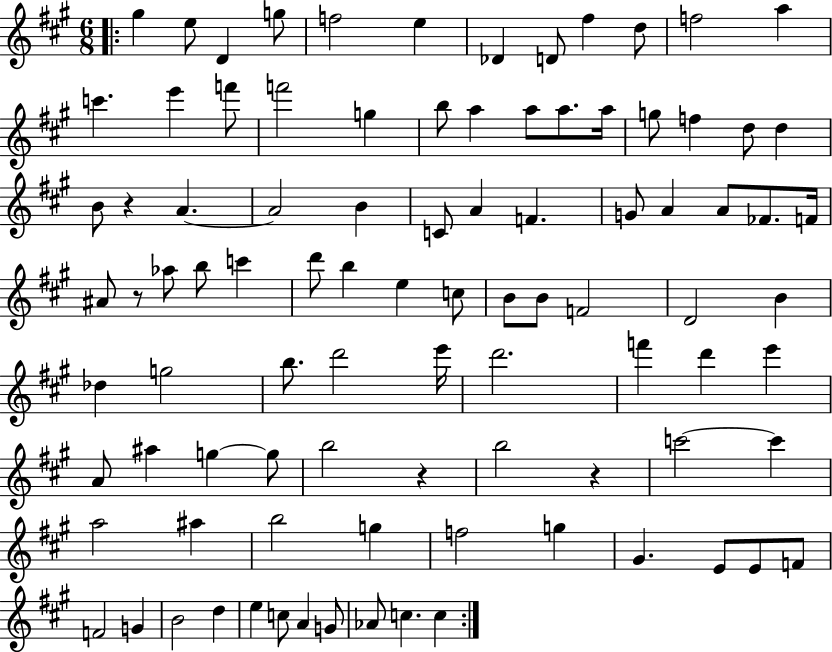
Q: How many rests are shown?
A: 4